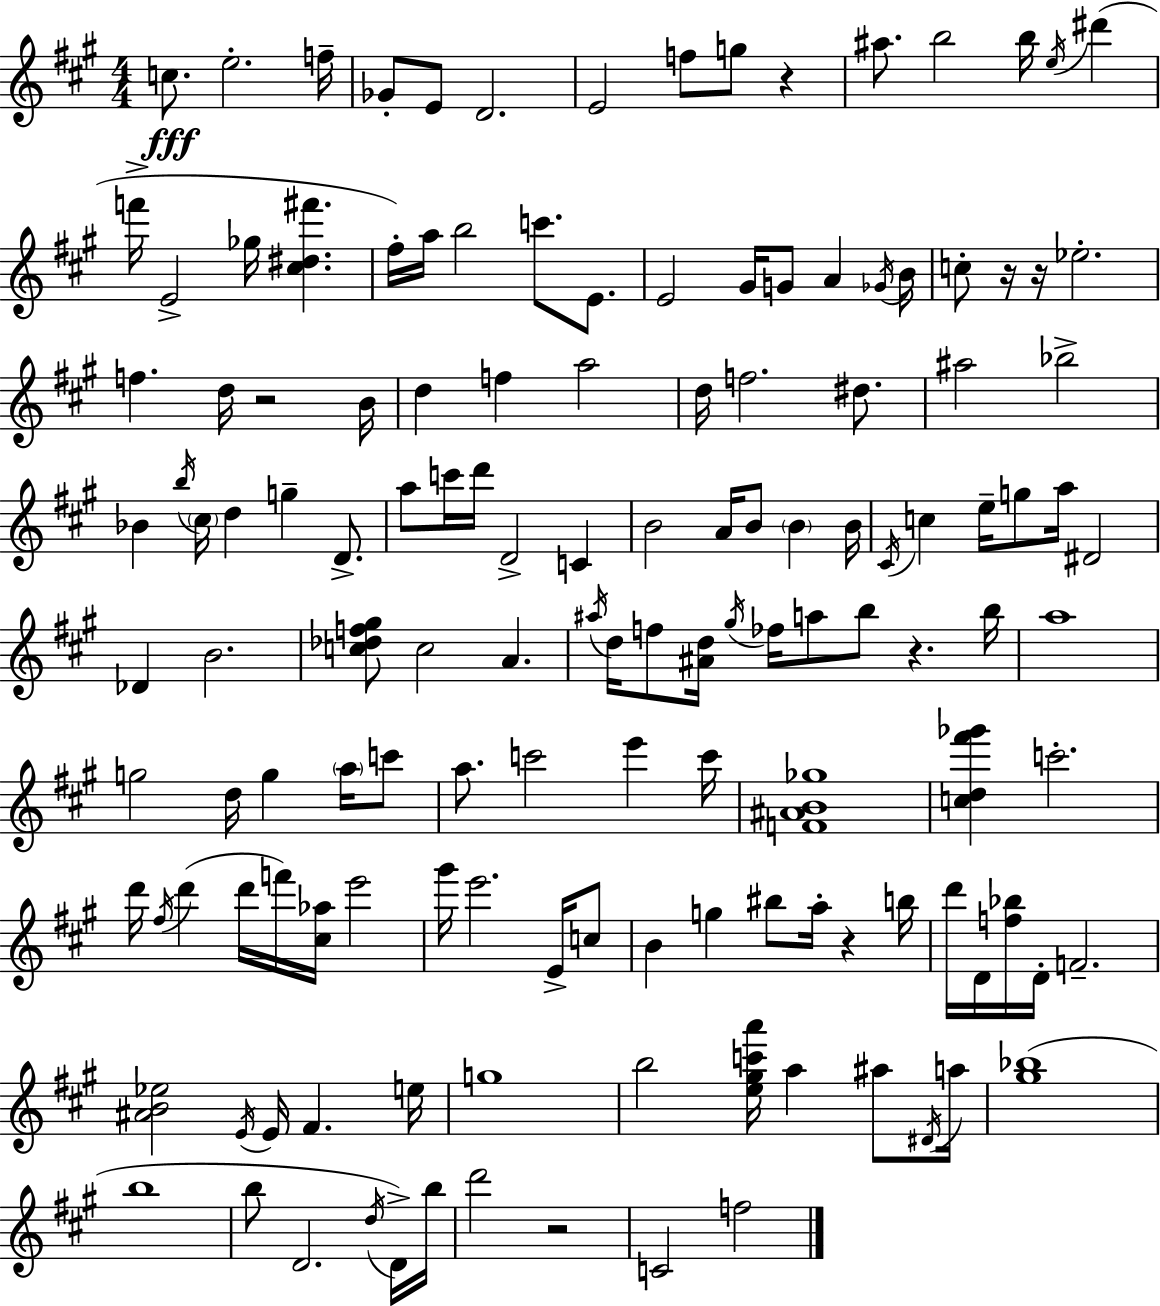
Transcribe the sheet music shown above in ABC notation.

X:1
T:
M:4/4
L:1/8
K:A
!fff!=c3/2 .e6 !tenuto!=f/2 | ._G E D6 | E4 =f =g z2 | ^a3/2 b4 b/2 {/e/2} (^d'2 |
!accent!=f'/2 !accent!E4 _g/2 [c^d^f']3 | .f/2) a/2 b4 =c'3/2 E3/2 | E4 G/2 =G A2 {/_G/2} B/2 | .=c z/2 z/2 ._e6 |
=f3 d/2 z4 B/2 | d2 =f2 a4 | d/2 =f6 ^d3/2 | ^a4 !accent!_b4 |
_B2 {/=b/2} c/2 d2 !tenuto!=g2 !accent!D3/2 | a =c'/2 d'/2 !accent!D4 =C2 | B4 A/2 B B2 B/2 | {/C/2} =c2 !tenuto!e/2 =g a/2 ^D4 |
_D2 B6 | [=c_d=fg] =c4 A3 | {/^a/2} d/2 =f [^Ad]/2 {/g/2} _f/2 =a b z3 b/2 | a8 |
=g4 d/2 =g2 a/2 =c' | a3/2 =c'4 e'2 =c'/2 | [=F^AB_g]8 | [=cdf'_g']2 .=c'6 |
d'/2 {/f/2} (d'2 d'/2 =f'/2) [c_a]/2 e'4 | g'/2 e'6 !accent!E/2 =c | B2 =g2 ^b .a/2 z2 =b/2 | d'/2 D/2 [=f_b]/2 .D/2 !tenuto!=F6 |
[^AB_e]4 {/=E/2} =E/2 F3 =e/2 | =g8 | b4 [eg=c'a']/2 a2 ^a {/^D/2} =a/2 | ([g_b]8 |
b8 | b D6 {/d/2} !accent!D/2) b/2 | d'4 z4 | =C4 =f4 |]